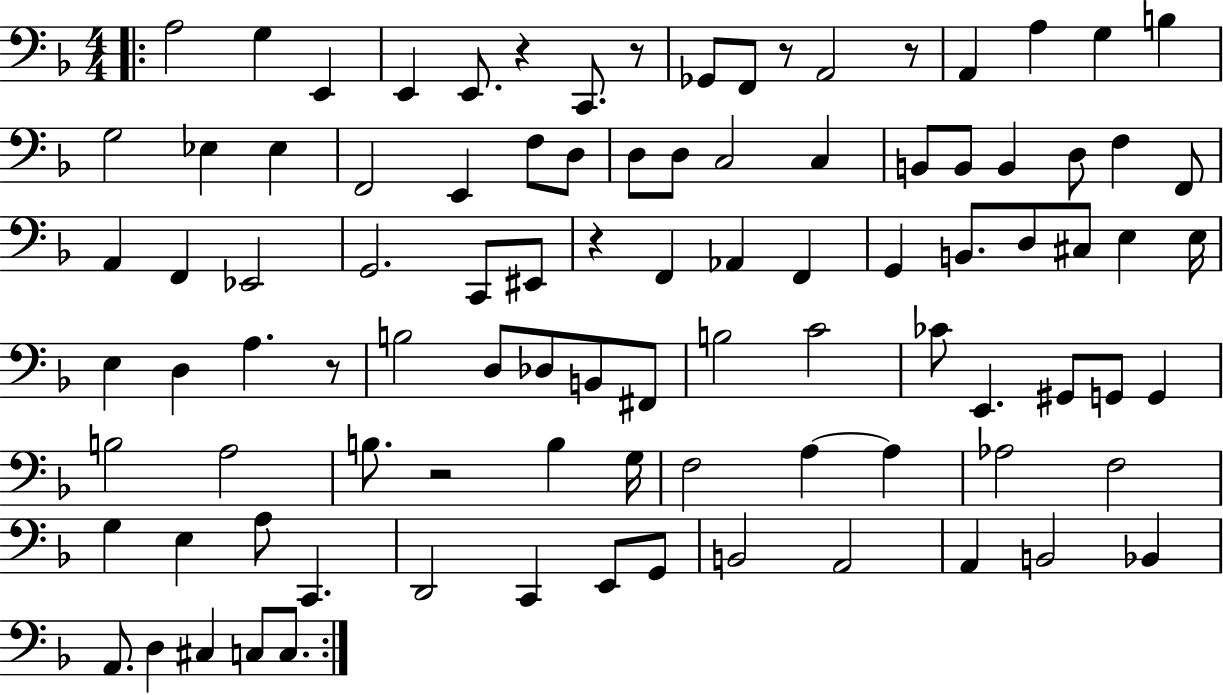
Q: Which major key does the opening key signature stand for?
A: F major